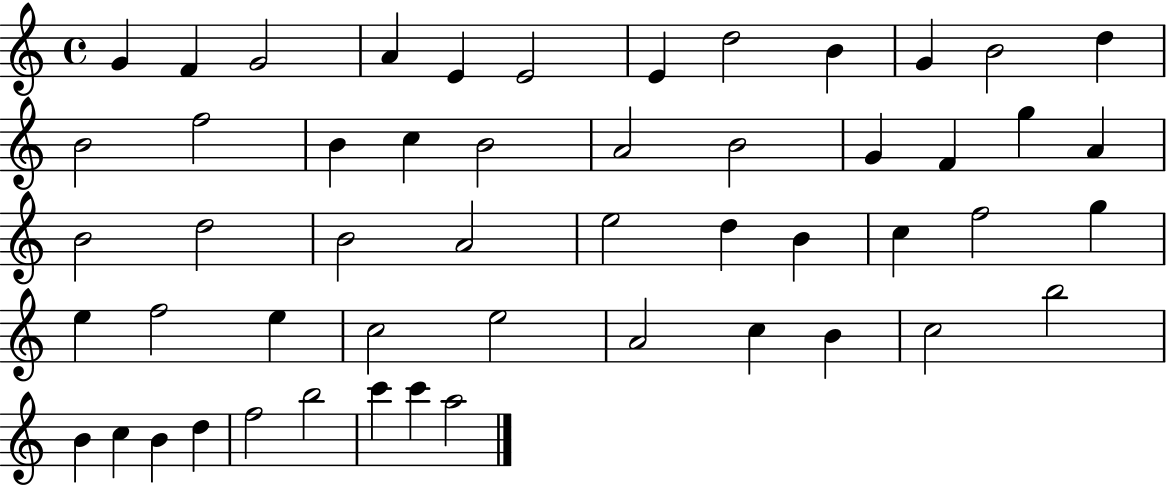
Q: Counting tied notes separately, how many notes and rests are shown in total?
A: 52